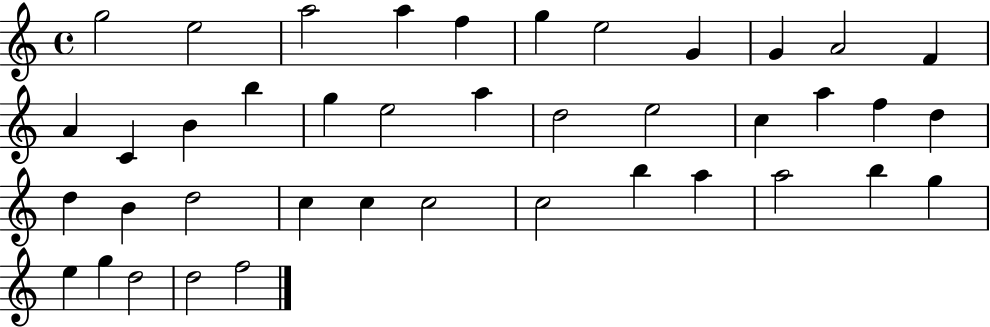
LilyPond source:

{
  \clef treble
  \time 4/4
  \defaultTimeSignature
  \key c \major
  g''2 e''2 | a''2 a''4 f''4 | g''4 e''2 g'4 | g'4 a'2 f'4 | \break a'4 c'4 b'4 b''4 | g''4 e''2 a''4 | d''2 e''2 | c''4 a''4 f''4 d''4 | \break d''4 b'4 d''2 | c''4 c''4 c''2 | c''2 b''4 a''4 | a''2 b''4 g''4 | \break e''4 g''4 d''2 | d''2 f''2 | \bar "|."
}